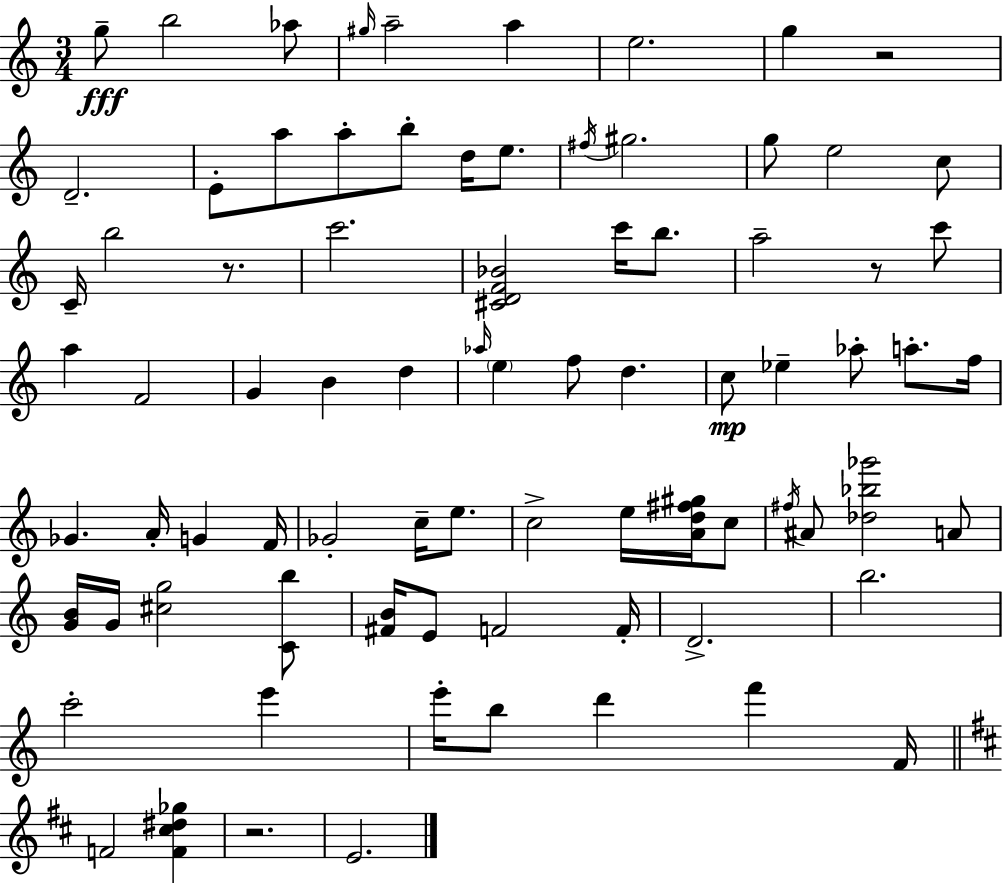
X:1
T:
M:3/4
L:1/8
K:Am
!fff!!tenuto!g b4 _a | {^g/2} !tenuto!a4 a2 | e6 | g2 z4 |
!tenuto!D6 | .E a .a .b d/2 e3/2 | {/^f/2} ^g6 | g e4 c |
!tenuto!C/2 b4 z3/2 | c'6 | [^CDF_B]4 =c'/2 =b3/2 | !tenuto!a4 z c' |
a2 F4 | G2 B2 d2 | {_a/2} e2 f d3 | !mp!c !tenuto!_e2 ._a .=a3/2 f/2 |
_G3 .A/2 =G2 F/2 | ._G4 !tenuto!c/2 e3/2 | !accent!c4 e/2 [Ad^f^g]/2 c | {/^f/2} ^A [_d_b_g']4 =A |
[GB]/2 G/2 [^cg]4 [=Cb] | [^FB]/2 E =F4 .=F/2 | !accent!D6 | b6 |
.c'4 e'2 | .e'/2 b d'2 f'2 F/2 ||
K:D
=F4 [=Fc^d_g]2 | z6 | E6 |]